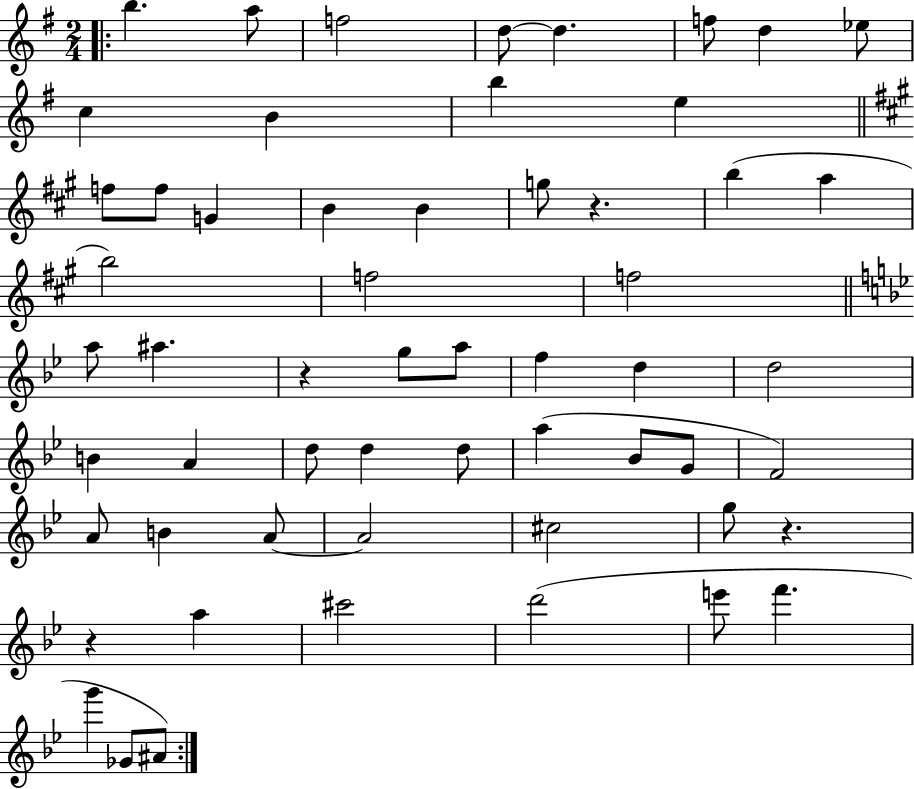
B5/q. A5/e F5/h D5/e D5/q. F5/e D5/q Eb5/e C5/q B4/q B5/q E5/q F5/e F5/e G4/q B4/q B4/q G5/e R/q. B5/q A5/q B5/h F5/h F5/h A5/e A#5/q. R/q G5/e A5/e F5/q D5/q D5/h B4/q A4/q D5/e D5/q D5/e A5/q Bb4/e G4/e F4/h A4/e B4/q A4/e A4/h C#5/h G5/e R/q. R/q A5/q C#6/h D6/h E6/e F6/q. G6/q Gb4/e A#4/e